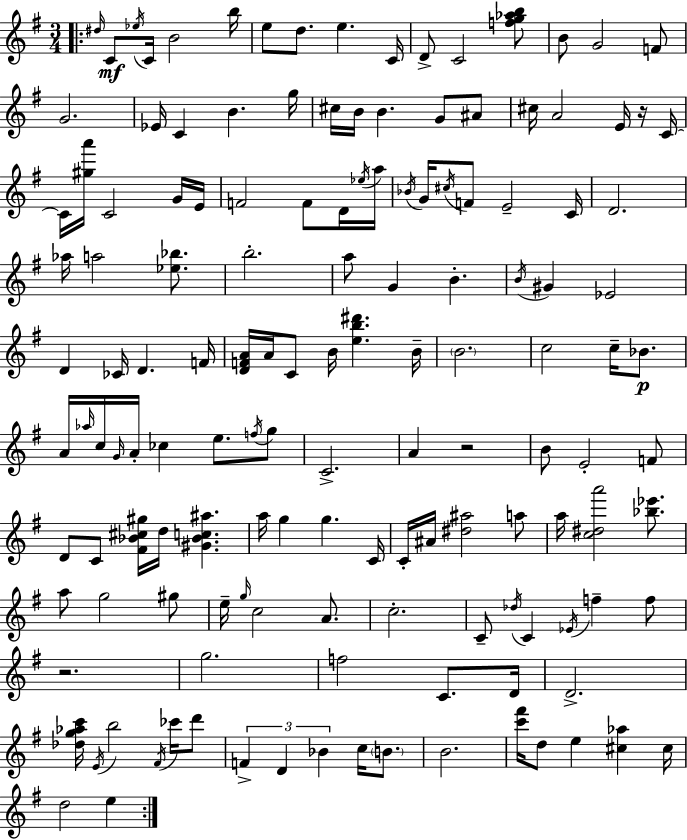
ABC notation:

X:1
T:
M:3/4
L:1/8
K:G
|: {^d/2} !mf!C {/_e/2} C/2 B4 b/2 | e d3/2 e3 C/2 | !accent!D C4 [=fg_ab] | B G4 =F |
G6 | _E/2 C2 B3 g/2 | ^c/2 B/2 B3 G ^A | ^c/2 A4 E/2 z/2 =C/2- |
C/2 [^ga']/2 C4 =G/2 E/2 | =F4 =F D/2 {/_e/2} a/2 | {/_B/2} G/2 {/^c/2} =F !tenuto!E4 =C/2 | D6 |
_a/2 =a4 [_e_b]3/2 | .b6 | a G2 .B3 | {/B/2} ^G2 _E4 |
D2 _C/2 D3 =F/2 | [D=FA]/2 A/2 C B/2 [eb^d']3 !tenuto!B/2 | B6 | c4 !tenuto!c/2 !p!_B3/2 |
A/2 {_a/2} c/2 {G/2} .=A/2 _c2 e3/2 {/=f/2} g | !accent!C6 | A2 z4 | B .E4 =F |
D C [F_B^c^g]/2 d/2 [^G_B=c^a]3 | a/2 g2 g3 C/2 | .C/2 ^A/2 [^d^a]4 =a | a/2 [c^da']4 [_b_e']3/2 |
a g4 ^g | !tenuto!e/2 {g/2} c4 A3/2 | .c6 | !tenuto!C {/_d/2} C2 {/_E/2} !tenuto!=f2 =f |
z6 | g6 | =f4 C3/2 D/2 | !accent!D6 |
[_dg_ac']/2 {/E/2} b4 {/F/2} _c'/2 =d' | (3!accent!=F2 D2 _B2 c/2 =B3/2 | B6 | [c'f']/2 d e2 [^c_a]2 ^c/2 |
d4 e2 :|